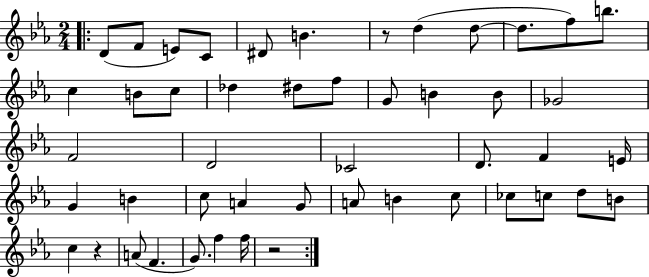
{
  \clef treble
  \numericTimeSignature
  \time 2/4
  \key ees \major
  \repeat volta 2 { \bar ".|:" d'8( f'8 e'8) c'8 | dis'8 b'4. | r8 d''4( d''8~ | d''8. f''8) b''8. | \break c''4 b'8 c''8 | des''4 dis''8 f''8 | g'8 b'4 b'8 | ges'2 | \break f'2 | d'2 | ces'2 | d'8. f'4 e'16 | \break g'4 b'4 | c''8 a'4 g'8 | a'8 b'4 c''8 | ces''8 c''8 d''8 b'8 | \break c''4 r4 | a'8( f'4. | g'8.) f''4 f''16 | r2 | \break }
}